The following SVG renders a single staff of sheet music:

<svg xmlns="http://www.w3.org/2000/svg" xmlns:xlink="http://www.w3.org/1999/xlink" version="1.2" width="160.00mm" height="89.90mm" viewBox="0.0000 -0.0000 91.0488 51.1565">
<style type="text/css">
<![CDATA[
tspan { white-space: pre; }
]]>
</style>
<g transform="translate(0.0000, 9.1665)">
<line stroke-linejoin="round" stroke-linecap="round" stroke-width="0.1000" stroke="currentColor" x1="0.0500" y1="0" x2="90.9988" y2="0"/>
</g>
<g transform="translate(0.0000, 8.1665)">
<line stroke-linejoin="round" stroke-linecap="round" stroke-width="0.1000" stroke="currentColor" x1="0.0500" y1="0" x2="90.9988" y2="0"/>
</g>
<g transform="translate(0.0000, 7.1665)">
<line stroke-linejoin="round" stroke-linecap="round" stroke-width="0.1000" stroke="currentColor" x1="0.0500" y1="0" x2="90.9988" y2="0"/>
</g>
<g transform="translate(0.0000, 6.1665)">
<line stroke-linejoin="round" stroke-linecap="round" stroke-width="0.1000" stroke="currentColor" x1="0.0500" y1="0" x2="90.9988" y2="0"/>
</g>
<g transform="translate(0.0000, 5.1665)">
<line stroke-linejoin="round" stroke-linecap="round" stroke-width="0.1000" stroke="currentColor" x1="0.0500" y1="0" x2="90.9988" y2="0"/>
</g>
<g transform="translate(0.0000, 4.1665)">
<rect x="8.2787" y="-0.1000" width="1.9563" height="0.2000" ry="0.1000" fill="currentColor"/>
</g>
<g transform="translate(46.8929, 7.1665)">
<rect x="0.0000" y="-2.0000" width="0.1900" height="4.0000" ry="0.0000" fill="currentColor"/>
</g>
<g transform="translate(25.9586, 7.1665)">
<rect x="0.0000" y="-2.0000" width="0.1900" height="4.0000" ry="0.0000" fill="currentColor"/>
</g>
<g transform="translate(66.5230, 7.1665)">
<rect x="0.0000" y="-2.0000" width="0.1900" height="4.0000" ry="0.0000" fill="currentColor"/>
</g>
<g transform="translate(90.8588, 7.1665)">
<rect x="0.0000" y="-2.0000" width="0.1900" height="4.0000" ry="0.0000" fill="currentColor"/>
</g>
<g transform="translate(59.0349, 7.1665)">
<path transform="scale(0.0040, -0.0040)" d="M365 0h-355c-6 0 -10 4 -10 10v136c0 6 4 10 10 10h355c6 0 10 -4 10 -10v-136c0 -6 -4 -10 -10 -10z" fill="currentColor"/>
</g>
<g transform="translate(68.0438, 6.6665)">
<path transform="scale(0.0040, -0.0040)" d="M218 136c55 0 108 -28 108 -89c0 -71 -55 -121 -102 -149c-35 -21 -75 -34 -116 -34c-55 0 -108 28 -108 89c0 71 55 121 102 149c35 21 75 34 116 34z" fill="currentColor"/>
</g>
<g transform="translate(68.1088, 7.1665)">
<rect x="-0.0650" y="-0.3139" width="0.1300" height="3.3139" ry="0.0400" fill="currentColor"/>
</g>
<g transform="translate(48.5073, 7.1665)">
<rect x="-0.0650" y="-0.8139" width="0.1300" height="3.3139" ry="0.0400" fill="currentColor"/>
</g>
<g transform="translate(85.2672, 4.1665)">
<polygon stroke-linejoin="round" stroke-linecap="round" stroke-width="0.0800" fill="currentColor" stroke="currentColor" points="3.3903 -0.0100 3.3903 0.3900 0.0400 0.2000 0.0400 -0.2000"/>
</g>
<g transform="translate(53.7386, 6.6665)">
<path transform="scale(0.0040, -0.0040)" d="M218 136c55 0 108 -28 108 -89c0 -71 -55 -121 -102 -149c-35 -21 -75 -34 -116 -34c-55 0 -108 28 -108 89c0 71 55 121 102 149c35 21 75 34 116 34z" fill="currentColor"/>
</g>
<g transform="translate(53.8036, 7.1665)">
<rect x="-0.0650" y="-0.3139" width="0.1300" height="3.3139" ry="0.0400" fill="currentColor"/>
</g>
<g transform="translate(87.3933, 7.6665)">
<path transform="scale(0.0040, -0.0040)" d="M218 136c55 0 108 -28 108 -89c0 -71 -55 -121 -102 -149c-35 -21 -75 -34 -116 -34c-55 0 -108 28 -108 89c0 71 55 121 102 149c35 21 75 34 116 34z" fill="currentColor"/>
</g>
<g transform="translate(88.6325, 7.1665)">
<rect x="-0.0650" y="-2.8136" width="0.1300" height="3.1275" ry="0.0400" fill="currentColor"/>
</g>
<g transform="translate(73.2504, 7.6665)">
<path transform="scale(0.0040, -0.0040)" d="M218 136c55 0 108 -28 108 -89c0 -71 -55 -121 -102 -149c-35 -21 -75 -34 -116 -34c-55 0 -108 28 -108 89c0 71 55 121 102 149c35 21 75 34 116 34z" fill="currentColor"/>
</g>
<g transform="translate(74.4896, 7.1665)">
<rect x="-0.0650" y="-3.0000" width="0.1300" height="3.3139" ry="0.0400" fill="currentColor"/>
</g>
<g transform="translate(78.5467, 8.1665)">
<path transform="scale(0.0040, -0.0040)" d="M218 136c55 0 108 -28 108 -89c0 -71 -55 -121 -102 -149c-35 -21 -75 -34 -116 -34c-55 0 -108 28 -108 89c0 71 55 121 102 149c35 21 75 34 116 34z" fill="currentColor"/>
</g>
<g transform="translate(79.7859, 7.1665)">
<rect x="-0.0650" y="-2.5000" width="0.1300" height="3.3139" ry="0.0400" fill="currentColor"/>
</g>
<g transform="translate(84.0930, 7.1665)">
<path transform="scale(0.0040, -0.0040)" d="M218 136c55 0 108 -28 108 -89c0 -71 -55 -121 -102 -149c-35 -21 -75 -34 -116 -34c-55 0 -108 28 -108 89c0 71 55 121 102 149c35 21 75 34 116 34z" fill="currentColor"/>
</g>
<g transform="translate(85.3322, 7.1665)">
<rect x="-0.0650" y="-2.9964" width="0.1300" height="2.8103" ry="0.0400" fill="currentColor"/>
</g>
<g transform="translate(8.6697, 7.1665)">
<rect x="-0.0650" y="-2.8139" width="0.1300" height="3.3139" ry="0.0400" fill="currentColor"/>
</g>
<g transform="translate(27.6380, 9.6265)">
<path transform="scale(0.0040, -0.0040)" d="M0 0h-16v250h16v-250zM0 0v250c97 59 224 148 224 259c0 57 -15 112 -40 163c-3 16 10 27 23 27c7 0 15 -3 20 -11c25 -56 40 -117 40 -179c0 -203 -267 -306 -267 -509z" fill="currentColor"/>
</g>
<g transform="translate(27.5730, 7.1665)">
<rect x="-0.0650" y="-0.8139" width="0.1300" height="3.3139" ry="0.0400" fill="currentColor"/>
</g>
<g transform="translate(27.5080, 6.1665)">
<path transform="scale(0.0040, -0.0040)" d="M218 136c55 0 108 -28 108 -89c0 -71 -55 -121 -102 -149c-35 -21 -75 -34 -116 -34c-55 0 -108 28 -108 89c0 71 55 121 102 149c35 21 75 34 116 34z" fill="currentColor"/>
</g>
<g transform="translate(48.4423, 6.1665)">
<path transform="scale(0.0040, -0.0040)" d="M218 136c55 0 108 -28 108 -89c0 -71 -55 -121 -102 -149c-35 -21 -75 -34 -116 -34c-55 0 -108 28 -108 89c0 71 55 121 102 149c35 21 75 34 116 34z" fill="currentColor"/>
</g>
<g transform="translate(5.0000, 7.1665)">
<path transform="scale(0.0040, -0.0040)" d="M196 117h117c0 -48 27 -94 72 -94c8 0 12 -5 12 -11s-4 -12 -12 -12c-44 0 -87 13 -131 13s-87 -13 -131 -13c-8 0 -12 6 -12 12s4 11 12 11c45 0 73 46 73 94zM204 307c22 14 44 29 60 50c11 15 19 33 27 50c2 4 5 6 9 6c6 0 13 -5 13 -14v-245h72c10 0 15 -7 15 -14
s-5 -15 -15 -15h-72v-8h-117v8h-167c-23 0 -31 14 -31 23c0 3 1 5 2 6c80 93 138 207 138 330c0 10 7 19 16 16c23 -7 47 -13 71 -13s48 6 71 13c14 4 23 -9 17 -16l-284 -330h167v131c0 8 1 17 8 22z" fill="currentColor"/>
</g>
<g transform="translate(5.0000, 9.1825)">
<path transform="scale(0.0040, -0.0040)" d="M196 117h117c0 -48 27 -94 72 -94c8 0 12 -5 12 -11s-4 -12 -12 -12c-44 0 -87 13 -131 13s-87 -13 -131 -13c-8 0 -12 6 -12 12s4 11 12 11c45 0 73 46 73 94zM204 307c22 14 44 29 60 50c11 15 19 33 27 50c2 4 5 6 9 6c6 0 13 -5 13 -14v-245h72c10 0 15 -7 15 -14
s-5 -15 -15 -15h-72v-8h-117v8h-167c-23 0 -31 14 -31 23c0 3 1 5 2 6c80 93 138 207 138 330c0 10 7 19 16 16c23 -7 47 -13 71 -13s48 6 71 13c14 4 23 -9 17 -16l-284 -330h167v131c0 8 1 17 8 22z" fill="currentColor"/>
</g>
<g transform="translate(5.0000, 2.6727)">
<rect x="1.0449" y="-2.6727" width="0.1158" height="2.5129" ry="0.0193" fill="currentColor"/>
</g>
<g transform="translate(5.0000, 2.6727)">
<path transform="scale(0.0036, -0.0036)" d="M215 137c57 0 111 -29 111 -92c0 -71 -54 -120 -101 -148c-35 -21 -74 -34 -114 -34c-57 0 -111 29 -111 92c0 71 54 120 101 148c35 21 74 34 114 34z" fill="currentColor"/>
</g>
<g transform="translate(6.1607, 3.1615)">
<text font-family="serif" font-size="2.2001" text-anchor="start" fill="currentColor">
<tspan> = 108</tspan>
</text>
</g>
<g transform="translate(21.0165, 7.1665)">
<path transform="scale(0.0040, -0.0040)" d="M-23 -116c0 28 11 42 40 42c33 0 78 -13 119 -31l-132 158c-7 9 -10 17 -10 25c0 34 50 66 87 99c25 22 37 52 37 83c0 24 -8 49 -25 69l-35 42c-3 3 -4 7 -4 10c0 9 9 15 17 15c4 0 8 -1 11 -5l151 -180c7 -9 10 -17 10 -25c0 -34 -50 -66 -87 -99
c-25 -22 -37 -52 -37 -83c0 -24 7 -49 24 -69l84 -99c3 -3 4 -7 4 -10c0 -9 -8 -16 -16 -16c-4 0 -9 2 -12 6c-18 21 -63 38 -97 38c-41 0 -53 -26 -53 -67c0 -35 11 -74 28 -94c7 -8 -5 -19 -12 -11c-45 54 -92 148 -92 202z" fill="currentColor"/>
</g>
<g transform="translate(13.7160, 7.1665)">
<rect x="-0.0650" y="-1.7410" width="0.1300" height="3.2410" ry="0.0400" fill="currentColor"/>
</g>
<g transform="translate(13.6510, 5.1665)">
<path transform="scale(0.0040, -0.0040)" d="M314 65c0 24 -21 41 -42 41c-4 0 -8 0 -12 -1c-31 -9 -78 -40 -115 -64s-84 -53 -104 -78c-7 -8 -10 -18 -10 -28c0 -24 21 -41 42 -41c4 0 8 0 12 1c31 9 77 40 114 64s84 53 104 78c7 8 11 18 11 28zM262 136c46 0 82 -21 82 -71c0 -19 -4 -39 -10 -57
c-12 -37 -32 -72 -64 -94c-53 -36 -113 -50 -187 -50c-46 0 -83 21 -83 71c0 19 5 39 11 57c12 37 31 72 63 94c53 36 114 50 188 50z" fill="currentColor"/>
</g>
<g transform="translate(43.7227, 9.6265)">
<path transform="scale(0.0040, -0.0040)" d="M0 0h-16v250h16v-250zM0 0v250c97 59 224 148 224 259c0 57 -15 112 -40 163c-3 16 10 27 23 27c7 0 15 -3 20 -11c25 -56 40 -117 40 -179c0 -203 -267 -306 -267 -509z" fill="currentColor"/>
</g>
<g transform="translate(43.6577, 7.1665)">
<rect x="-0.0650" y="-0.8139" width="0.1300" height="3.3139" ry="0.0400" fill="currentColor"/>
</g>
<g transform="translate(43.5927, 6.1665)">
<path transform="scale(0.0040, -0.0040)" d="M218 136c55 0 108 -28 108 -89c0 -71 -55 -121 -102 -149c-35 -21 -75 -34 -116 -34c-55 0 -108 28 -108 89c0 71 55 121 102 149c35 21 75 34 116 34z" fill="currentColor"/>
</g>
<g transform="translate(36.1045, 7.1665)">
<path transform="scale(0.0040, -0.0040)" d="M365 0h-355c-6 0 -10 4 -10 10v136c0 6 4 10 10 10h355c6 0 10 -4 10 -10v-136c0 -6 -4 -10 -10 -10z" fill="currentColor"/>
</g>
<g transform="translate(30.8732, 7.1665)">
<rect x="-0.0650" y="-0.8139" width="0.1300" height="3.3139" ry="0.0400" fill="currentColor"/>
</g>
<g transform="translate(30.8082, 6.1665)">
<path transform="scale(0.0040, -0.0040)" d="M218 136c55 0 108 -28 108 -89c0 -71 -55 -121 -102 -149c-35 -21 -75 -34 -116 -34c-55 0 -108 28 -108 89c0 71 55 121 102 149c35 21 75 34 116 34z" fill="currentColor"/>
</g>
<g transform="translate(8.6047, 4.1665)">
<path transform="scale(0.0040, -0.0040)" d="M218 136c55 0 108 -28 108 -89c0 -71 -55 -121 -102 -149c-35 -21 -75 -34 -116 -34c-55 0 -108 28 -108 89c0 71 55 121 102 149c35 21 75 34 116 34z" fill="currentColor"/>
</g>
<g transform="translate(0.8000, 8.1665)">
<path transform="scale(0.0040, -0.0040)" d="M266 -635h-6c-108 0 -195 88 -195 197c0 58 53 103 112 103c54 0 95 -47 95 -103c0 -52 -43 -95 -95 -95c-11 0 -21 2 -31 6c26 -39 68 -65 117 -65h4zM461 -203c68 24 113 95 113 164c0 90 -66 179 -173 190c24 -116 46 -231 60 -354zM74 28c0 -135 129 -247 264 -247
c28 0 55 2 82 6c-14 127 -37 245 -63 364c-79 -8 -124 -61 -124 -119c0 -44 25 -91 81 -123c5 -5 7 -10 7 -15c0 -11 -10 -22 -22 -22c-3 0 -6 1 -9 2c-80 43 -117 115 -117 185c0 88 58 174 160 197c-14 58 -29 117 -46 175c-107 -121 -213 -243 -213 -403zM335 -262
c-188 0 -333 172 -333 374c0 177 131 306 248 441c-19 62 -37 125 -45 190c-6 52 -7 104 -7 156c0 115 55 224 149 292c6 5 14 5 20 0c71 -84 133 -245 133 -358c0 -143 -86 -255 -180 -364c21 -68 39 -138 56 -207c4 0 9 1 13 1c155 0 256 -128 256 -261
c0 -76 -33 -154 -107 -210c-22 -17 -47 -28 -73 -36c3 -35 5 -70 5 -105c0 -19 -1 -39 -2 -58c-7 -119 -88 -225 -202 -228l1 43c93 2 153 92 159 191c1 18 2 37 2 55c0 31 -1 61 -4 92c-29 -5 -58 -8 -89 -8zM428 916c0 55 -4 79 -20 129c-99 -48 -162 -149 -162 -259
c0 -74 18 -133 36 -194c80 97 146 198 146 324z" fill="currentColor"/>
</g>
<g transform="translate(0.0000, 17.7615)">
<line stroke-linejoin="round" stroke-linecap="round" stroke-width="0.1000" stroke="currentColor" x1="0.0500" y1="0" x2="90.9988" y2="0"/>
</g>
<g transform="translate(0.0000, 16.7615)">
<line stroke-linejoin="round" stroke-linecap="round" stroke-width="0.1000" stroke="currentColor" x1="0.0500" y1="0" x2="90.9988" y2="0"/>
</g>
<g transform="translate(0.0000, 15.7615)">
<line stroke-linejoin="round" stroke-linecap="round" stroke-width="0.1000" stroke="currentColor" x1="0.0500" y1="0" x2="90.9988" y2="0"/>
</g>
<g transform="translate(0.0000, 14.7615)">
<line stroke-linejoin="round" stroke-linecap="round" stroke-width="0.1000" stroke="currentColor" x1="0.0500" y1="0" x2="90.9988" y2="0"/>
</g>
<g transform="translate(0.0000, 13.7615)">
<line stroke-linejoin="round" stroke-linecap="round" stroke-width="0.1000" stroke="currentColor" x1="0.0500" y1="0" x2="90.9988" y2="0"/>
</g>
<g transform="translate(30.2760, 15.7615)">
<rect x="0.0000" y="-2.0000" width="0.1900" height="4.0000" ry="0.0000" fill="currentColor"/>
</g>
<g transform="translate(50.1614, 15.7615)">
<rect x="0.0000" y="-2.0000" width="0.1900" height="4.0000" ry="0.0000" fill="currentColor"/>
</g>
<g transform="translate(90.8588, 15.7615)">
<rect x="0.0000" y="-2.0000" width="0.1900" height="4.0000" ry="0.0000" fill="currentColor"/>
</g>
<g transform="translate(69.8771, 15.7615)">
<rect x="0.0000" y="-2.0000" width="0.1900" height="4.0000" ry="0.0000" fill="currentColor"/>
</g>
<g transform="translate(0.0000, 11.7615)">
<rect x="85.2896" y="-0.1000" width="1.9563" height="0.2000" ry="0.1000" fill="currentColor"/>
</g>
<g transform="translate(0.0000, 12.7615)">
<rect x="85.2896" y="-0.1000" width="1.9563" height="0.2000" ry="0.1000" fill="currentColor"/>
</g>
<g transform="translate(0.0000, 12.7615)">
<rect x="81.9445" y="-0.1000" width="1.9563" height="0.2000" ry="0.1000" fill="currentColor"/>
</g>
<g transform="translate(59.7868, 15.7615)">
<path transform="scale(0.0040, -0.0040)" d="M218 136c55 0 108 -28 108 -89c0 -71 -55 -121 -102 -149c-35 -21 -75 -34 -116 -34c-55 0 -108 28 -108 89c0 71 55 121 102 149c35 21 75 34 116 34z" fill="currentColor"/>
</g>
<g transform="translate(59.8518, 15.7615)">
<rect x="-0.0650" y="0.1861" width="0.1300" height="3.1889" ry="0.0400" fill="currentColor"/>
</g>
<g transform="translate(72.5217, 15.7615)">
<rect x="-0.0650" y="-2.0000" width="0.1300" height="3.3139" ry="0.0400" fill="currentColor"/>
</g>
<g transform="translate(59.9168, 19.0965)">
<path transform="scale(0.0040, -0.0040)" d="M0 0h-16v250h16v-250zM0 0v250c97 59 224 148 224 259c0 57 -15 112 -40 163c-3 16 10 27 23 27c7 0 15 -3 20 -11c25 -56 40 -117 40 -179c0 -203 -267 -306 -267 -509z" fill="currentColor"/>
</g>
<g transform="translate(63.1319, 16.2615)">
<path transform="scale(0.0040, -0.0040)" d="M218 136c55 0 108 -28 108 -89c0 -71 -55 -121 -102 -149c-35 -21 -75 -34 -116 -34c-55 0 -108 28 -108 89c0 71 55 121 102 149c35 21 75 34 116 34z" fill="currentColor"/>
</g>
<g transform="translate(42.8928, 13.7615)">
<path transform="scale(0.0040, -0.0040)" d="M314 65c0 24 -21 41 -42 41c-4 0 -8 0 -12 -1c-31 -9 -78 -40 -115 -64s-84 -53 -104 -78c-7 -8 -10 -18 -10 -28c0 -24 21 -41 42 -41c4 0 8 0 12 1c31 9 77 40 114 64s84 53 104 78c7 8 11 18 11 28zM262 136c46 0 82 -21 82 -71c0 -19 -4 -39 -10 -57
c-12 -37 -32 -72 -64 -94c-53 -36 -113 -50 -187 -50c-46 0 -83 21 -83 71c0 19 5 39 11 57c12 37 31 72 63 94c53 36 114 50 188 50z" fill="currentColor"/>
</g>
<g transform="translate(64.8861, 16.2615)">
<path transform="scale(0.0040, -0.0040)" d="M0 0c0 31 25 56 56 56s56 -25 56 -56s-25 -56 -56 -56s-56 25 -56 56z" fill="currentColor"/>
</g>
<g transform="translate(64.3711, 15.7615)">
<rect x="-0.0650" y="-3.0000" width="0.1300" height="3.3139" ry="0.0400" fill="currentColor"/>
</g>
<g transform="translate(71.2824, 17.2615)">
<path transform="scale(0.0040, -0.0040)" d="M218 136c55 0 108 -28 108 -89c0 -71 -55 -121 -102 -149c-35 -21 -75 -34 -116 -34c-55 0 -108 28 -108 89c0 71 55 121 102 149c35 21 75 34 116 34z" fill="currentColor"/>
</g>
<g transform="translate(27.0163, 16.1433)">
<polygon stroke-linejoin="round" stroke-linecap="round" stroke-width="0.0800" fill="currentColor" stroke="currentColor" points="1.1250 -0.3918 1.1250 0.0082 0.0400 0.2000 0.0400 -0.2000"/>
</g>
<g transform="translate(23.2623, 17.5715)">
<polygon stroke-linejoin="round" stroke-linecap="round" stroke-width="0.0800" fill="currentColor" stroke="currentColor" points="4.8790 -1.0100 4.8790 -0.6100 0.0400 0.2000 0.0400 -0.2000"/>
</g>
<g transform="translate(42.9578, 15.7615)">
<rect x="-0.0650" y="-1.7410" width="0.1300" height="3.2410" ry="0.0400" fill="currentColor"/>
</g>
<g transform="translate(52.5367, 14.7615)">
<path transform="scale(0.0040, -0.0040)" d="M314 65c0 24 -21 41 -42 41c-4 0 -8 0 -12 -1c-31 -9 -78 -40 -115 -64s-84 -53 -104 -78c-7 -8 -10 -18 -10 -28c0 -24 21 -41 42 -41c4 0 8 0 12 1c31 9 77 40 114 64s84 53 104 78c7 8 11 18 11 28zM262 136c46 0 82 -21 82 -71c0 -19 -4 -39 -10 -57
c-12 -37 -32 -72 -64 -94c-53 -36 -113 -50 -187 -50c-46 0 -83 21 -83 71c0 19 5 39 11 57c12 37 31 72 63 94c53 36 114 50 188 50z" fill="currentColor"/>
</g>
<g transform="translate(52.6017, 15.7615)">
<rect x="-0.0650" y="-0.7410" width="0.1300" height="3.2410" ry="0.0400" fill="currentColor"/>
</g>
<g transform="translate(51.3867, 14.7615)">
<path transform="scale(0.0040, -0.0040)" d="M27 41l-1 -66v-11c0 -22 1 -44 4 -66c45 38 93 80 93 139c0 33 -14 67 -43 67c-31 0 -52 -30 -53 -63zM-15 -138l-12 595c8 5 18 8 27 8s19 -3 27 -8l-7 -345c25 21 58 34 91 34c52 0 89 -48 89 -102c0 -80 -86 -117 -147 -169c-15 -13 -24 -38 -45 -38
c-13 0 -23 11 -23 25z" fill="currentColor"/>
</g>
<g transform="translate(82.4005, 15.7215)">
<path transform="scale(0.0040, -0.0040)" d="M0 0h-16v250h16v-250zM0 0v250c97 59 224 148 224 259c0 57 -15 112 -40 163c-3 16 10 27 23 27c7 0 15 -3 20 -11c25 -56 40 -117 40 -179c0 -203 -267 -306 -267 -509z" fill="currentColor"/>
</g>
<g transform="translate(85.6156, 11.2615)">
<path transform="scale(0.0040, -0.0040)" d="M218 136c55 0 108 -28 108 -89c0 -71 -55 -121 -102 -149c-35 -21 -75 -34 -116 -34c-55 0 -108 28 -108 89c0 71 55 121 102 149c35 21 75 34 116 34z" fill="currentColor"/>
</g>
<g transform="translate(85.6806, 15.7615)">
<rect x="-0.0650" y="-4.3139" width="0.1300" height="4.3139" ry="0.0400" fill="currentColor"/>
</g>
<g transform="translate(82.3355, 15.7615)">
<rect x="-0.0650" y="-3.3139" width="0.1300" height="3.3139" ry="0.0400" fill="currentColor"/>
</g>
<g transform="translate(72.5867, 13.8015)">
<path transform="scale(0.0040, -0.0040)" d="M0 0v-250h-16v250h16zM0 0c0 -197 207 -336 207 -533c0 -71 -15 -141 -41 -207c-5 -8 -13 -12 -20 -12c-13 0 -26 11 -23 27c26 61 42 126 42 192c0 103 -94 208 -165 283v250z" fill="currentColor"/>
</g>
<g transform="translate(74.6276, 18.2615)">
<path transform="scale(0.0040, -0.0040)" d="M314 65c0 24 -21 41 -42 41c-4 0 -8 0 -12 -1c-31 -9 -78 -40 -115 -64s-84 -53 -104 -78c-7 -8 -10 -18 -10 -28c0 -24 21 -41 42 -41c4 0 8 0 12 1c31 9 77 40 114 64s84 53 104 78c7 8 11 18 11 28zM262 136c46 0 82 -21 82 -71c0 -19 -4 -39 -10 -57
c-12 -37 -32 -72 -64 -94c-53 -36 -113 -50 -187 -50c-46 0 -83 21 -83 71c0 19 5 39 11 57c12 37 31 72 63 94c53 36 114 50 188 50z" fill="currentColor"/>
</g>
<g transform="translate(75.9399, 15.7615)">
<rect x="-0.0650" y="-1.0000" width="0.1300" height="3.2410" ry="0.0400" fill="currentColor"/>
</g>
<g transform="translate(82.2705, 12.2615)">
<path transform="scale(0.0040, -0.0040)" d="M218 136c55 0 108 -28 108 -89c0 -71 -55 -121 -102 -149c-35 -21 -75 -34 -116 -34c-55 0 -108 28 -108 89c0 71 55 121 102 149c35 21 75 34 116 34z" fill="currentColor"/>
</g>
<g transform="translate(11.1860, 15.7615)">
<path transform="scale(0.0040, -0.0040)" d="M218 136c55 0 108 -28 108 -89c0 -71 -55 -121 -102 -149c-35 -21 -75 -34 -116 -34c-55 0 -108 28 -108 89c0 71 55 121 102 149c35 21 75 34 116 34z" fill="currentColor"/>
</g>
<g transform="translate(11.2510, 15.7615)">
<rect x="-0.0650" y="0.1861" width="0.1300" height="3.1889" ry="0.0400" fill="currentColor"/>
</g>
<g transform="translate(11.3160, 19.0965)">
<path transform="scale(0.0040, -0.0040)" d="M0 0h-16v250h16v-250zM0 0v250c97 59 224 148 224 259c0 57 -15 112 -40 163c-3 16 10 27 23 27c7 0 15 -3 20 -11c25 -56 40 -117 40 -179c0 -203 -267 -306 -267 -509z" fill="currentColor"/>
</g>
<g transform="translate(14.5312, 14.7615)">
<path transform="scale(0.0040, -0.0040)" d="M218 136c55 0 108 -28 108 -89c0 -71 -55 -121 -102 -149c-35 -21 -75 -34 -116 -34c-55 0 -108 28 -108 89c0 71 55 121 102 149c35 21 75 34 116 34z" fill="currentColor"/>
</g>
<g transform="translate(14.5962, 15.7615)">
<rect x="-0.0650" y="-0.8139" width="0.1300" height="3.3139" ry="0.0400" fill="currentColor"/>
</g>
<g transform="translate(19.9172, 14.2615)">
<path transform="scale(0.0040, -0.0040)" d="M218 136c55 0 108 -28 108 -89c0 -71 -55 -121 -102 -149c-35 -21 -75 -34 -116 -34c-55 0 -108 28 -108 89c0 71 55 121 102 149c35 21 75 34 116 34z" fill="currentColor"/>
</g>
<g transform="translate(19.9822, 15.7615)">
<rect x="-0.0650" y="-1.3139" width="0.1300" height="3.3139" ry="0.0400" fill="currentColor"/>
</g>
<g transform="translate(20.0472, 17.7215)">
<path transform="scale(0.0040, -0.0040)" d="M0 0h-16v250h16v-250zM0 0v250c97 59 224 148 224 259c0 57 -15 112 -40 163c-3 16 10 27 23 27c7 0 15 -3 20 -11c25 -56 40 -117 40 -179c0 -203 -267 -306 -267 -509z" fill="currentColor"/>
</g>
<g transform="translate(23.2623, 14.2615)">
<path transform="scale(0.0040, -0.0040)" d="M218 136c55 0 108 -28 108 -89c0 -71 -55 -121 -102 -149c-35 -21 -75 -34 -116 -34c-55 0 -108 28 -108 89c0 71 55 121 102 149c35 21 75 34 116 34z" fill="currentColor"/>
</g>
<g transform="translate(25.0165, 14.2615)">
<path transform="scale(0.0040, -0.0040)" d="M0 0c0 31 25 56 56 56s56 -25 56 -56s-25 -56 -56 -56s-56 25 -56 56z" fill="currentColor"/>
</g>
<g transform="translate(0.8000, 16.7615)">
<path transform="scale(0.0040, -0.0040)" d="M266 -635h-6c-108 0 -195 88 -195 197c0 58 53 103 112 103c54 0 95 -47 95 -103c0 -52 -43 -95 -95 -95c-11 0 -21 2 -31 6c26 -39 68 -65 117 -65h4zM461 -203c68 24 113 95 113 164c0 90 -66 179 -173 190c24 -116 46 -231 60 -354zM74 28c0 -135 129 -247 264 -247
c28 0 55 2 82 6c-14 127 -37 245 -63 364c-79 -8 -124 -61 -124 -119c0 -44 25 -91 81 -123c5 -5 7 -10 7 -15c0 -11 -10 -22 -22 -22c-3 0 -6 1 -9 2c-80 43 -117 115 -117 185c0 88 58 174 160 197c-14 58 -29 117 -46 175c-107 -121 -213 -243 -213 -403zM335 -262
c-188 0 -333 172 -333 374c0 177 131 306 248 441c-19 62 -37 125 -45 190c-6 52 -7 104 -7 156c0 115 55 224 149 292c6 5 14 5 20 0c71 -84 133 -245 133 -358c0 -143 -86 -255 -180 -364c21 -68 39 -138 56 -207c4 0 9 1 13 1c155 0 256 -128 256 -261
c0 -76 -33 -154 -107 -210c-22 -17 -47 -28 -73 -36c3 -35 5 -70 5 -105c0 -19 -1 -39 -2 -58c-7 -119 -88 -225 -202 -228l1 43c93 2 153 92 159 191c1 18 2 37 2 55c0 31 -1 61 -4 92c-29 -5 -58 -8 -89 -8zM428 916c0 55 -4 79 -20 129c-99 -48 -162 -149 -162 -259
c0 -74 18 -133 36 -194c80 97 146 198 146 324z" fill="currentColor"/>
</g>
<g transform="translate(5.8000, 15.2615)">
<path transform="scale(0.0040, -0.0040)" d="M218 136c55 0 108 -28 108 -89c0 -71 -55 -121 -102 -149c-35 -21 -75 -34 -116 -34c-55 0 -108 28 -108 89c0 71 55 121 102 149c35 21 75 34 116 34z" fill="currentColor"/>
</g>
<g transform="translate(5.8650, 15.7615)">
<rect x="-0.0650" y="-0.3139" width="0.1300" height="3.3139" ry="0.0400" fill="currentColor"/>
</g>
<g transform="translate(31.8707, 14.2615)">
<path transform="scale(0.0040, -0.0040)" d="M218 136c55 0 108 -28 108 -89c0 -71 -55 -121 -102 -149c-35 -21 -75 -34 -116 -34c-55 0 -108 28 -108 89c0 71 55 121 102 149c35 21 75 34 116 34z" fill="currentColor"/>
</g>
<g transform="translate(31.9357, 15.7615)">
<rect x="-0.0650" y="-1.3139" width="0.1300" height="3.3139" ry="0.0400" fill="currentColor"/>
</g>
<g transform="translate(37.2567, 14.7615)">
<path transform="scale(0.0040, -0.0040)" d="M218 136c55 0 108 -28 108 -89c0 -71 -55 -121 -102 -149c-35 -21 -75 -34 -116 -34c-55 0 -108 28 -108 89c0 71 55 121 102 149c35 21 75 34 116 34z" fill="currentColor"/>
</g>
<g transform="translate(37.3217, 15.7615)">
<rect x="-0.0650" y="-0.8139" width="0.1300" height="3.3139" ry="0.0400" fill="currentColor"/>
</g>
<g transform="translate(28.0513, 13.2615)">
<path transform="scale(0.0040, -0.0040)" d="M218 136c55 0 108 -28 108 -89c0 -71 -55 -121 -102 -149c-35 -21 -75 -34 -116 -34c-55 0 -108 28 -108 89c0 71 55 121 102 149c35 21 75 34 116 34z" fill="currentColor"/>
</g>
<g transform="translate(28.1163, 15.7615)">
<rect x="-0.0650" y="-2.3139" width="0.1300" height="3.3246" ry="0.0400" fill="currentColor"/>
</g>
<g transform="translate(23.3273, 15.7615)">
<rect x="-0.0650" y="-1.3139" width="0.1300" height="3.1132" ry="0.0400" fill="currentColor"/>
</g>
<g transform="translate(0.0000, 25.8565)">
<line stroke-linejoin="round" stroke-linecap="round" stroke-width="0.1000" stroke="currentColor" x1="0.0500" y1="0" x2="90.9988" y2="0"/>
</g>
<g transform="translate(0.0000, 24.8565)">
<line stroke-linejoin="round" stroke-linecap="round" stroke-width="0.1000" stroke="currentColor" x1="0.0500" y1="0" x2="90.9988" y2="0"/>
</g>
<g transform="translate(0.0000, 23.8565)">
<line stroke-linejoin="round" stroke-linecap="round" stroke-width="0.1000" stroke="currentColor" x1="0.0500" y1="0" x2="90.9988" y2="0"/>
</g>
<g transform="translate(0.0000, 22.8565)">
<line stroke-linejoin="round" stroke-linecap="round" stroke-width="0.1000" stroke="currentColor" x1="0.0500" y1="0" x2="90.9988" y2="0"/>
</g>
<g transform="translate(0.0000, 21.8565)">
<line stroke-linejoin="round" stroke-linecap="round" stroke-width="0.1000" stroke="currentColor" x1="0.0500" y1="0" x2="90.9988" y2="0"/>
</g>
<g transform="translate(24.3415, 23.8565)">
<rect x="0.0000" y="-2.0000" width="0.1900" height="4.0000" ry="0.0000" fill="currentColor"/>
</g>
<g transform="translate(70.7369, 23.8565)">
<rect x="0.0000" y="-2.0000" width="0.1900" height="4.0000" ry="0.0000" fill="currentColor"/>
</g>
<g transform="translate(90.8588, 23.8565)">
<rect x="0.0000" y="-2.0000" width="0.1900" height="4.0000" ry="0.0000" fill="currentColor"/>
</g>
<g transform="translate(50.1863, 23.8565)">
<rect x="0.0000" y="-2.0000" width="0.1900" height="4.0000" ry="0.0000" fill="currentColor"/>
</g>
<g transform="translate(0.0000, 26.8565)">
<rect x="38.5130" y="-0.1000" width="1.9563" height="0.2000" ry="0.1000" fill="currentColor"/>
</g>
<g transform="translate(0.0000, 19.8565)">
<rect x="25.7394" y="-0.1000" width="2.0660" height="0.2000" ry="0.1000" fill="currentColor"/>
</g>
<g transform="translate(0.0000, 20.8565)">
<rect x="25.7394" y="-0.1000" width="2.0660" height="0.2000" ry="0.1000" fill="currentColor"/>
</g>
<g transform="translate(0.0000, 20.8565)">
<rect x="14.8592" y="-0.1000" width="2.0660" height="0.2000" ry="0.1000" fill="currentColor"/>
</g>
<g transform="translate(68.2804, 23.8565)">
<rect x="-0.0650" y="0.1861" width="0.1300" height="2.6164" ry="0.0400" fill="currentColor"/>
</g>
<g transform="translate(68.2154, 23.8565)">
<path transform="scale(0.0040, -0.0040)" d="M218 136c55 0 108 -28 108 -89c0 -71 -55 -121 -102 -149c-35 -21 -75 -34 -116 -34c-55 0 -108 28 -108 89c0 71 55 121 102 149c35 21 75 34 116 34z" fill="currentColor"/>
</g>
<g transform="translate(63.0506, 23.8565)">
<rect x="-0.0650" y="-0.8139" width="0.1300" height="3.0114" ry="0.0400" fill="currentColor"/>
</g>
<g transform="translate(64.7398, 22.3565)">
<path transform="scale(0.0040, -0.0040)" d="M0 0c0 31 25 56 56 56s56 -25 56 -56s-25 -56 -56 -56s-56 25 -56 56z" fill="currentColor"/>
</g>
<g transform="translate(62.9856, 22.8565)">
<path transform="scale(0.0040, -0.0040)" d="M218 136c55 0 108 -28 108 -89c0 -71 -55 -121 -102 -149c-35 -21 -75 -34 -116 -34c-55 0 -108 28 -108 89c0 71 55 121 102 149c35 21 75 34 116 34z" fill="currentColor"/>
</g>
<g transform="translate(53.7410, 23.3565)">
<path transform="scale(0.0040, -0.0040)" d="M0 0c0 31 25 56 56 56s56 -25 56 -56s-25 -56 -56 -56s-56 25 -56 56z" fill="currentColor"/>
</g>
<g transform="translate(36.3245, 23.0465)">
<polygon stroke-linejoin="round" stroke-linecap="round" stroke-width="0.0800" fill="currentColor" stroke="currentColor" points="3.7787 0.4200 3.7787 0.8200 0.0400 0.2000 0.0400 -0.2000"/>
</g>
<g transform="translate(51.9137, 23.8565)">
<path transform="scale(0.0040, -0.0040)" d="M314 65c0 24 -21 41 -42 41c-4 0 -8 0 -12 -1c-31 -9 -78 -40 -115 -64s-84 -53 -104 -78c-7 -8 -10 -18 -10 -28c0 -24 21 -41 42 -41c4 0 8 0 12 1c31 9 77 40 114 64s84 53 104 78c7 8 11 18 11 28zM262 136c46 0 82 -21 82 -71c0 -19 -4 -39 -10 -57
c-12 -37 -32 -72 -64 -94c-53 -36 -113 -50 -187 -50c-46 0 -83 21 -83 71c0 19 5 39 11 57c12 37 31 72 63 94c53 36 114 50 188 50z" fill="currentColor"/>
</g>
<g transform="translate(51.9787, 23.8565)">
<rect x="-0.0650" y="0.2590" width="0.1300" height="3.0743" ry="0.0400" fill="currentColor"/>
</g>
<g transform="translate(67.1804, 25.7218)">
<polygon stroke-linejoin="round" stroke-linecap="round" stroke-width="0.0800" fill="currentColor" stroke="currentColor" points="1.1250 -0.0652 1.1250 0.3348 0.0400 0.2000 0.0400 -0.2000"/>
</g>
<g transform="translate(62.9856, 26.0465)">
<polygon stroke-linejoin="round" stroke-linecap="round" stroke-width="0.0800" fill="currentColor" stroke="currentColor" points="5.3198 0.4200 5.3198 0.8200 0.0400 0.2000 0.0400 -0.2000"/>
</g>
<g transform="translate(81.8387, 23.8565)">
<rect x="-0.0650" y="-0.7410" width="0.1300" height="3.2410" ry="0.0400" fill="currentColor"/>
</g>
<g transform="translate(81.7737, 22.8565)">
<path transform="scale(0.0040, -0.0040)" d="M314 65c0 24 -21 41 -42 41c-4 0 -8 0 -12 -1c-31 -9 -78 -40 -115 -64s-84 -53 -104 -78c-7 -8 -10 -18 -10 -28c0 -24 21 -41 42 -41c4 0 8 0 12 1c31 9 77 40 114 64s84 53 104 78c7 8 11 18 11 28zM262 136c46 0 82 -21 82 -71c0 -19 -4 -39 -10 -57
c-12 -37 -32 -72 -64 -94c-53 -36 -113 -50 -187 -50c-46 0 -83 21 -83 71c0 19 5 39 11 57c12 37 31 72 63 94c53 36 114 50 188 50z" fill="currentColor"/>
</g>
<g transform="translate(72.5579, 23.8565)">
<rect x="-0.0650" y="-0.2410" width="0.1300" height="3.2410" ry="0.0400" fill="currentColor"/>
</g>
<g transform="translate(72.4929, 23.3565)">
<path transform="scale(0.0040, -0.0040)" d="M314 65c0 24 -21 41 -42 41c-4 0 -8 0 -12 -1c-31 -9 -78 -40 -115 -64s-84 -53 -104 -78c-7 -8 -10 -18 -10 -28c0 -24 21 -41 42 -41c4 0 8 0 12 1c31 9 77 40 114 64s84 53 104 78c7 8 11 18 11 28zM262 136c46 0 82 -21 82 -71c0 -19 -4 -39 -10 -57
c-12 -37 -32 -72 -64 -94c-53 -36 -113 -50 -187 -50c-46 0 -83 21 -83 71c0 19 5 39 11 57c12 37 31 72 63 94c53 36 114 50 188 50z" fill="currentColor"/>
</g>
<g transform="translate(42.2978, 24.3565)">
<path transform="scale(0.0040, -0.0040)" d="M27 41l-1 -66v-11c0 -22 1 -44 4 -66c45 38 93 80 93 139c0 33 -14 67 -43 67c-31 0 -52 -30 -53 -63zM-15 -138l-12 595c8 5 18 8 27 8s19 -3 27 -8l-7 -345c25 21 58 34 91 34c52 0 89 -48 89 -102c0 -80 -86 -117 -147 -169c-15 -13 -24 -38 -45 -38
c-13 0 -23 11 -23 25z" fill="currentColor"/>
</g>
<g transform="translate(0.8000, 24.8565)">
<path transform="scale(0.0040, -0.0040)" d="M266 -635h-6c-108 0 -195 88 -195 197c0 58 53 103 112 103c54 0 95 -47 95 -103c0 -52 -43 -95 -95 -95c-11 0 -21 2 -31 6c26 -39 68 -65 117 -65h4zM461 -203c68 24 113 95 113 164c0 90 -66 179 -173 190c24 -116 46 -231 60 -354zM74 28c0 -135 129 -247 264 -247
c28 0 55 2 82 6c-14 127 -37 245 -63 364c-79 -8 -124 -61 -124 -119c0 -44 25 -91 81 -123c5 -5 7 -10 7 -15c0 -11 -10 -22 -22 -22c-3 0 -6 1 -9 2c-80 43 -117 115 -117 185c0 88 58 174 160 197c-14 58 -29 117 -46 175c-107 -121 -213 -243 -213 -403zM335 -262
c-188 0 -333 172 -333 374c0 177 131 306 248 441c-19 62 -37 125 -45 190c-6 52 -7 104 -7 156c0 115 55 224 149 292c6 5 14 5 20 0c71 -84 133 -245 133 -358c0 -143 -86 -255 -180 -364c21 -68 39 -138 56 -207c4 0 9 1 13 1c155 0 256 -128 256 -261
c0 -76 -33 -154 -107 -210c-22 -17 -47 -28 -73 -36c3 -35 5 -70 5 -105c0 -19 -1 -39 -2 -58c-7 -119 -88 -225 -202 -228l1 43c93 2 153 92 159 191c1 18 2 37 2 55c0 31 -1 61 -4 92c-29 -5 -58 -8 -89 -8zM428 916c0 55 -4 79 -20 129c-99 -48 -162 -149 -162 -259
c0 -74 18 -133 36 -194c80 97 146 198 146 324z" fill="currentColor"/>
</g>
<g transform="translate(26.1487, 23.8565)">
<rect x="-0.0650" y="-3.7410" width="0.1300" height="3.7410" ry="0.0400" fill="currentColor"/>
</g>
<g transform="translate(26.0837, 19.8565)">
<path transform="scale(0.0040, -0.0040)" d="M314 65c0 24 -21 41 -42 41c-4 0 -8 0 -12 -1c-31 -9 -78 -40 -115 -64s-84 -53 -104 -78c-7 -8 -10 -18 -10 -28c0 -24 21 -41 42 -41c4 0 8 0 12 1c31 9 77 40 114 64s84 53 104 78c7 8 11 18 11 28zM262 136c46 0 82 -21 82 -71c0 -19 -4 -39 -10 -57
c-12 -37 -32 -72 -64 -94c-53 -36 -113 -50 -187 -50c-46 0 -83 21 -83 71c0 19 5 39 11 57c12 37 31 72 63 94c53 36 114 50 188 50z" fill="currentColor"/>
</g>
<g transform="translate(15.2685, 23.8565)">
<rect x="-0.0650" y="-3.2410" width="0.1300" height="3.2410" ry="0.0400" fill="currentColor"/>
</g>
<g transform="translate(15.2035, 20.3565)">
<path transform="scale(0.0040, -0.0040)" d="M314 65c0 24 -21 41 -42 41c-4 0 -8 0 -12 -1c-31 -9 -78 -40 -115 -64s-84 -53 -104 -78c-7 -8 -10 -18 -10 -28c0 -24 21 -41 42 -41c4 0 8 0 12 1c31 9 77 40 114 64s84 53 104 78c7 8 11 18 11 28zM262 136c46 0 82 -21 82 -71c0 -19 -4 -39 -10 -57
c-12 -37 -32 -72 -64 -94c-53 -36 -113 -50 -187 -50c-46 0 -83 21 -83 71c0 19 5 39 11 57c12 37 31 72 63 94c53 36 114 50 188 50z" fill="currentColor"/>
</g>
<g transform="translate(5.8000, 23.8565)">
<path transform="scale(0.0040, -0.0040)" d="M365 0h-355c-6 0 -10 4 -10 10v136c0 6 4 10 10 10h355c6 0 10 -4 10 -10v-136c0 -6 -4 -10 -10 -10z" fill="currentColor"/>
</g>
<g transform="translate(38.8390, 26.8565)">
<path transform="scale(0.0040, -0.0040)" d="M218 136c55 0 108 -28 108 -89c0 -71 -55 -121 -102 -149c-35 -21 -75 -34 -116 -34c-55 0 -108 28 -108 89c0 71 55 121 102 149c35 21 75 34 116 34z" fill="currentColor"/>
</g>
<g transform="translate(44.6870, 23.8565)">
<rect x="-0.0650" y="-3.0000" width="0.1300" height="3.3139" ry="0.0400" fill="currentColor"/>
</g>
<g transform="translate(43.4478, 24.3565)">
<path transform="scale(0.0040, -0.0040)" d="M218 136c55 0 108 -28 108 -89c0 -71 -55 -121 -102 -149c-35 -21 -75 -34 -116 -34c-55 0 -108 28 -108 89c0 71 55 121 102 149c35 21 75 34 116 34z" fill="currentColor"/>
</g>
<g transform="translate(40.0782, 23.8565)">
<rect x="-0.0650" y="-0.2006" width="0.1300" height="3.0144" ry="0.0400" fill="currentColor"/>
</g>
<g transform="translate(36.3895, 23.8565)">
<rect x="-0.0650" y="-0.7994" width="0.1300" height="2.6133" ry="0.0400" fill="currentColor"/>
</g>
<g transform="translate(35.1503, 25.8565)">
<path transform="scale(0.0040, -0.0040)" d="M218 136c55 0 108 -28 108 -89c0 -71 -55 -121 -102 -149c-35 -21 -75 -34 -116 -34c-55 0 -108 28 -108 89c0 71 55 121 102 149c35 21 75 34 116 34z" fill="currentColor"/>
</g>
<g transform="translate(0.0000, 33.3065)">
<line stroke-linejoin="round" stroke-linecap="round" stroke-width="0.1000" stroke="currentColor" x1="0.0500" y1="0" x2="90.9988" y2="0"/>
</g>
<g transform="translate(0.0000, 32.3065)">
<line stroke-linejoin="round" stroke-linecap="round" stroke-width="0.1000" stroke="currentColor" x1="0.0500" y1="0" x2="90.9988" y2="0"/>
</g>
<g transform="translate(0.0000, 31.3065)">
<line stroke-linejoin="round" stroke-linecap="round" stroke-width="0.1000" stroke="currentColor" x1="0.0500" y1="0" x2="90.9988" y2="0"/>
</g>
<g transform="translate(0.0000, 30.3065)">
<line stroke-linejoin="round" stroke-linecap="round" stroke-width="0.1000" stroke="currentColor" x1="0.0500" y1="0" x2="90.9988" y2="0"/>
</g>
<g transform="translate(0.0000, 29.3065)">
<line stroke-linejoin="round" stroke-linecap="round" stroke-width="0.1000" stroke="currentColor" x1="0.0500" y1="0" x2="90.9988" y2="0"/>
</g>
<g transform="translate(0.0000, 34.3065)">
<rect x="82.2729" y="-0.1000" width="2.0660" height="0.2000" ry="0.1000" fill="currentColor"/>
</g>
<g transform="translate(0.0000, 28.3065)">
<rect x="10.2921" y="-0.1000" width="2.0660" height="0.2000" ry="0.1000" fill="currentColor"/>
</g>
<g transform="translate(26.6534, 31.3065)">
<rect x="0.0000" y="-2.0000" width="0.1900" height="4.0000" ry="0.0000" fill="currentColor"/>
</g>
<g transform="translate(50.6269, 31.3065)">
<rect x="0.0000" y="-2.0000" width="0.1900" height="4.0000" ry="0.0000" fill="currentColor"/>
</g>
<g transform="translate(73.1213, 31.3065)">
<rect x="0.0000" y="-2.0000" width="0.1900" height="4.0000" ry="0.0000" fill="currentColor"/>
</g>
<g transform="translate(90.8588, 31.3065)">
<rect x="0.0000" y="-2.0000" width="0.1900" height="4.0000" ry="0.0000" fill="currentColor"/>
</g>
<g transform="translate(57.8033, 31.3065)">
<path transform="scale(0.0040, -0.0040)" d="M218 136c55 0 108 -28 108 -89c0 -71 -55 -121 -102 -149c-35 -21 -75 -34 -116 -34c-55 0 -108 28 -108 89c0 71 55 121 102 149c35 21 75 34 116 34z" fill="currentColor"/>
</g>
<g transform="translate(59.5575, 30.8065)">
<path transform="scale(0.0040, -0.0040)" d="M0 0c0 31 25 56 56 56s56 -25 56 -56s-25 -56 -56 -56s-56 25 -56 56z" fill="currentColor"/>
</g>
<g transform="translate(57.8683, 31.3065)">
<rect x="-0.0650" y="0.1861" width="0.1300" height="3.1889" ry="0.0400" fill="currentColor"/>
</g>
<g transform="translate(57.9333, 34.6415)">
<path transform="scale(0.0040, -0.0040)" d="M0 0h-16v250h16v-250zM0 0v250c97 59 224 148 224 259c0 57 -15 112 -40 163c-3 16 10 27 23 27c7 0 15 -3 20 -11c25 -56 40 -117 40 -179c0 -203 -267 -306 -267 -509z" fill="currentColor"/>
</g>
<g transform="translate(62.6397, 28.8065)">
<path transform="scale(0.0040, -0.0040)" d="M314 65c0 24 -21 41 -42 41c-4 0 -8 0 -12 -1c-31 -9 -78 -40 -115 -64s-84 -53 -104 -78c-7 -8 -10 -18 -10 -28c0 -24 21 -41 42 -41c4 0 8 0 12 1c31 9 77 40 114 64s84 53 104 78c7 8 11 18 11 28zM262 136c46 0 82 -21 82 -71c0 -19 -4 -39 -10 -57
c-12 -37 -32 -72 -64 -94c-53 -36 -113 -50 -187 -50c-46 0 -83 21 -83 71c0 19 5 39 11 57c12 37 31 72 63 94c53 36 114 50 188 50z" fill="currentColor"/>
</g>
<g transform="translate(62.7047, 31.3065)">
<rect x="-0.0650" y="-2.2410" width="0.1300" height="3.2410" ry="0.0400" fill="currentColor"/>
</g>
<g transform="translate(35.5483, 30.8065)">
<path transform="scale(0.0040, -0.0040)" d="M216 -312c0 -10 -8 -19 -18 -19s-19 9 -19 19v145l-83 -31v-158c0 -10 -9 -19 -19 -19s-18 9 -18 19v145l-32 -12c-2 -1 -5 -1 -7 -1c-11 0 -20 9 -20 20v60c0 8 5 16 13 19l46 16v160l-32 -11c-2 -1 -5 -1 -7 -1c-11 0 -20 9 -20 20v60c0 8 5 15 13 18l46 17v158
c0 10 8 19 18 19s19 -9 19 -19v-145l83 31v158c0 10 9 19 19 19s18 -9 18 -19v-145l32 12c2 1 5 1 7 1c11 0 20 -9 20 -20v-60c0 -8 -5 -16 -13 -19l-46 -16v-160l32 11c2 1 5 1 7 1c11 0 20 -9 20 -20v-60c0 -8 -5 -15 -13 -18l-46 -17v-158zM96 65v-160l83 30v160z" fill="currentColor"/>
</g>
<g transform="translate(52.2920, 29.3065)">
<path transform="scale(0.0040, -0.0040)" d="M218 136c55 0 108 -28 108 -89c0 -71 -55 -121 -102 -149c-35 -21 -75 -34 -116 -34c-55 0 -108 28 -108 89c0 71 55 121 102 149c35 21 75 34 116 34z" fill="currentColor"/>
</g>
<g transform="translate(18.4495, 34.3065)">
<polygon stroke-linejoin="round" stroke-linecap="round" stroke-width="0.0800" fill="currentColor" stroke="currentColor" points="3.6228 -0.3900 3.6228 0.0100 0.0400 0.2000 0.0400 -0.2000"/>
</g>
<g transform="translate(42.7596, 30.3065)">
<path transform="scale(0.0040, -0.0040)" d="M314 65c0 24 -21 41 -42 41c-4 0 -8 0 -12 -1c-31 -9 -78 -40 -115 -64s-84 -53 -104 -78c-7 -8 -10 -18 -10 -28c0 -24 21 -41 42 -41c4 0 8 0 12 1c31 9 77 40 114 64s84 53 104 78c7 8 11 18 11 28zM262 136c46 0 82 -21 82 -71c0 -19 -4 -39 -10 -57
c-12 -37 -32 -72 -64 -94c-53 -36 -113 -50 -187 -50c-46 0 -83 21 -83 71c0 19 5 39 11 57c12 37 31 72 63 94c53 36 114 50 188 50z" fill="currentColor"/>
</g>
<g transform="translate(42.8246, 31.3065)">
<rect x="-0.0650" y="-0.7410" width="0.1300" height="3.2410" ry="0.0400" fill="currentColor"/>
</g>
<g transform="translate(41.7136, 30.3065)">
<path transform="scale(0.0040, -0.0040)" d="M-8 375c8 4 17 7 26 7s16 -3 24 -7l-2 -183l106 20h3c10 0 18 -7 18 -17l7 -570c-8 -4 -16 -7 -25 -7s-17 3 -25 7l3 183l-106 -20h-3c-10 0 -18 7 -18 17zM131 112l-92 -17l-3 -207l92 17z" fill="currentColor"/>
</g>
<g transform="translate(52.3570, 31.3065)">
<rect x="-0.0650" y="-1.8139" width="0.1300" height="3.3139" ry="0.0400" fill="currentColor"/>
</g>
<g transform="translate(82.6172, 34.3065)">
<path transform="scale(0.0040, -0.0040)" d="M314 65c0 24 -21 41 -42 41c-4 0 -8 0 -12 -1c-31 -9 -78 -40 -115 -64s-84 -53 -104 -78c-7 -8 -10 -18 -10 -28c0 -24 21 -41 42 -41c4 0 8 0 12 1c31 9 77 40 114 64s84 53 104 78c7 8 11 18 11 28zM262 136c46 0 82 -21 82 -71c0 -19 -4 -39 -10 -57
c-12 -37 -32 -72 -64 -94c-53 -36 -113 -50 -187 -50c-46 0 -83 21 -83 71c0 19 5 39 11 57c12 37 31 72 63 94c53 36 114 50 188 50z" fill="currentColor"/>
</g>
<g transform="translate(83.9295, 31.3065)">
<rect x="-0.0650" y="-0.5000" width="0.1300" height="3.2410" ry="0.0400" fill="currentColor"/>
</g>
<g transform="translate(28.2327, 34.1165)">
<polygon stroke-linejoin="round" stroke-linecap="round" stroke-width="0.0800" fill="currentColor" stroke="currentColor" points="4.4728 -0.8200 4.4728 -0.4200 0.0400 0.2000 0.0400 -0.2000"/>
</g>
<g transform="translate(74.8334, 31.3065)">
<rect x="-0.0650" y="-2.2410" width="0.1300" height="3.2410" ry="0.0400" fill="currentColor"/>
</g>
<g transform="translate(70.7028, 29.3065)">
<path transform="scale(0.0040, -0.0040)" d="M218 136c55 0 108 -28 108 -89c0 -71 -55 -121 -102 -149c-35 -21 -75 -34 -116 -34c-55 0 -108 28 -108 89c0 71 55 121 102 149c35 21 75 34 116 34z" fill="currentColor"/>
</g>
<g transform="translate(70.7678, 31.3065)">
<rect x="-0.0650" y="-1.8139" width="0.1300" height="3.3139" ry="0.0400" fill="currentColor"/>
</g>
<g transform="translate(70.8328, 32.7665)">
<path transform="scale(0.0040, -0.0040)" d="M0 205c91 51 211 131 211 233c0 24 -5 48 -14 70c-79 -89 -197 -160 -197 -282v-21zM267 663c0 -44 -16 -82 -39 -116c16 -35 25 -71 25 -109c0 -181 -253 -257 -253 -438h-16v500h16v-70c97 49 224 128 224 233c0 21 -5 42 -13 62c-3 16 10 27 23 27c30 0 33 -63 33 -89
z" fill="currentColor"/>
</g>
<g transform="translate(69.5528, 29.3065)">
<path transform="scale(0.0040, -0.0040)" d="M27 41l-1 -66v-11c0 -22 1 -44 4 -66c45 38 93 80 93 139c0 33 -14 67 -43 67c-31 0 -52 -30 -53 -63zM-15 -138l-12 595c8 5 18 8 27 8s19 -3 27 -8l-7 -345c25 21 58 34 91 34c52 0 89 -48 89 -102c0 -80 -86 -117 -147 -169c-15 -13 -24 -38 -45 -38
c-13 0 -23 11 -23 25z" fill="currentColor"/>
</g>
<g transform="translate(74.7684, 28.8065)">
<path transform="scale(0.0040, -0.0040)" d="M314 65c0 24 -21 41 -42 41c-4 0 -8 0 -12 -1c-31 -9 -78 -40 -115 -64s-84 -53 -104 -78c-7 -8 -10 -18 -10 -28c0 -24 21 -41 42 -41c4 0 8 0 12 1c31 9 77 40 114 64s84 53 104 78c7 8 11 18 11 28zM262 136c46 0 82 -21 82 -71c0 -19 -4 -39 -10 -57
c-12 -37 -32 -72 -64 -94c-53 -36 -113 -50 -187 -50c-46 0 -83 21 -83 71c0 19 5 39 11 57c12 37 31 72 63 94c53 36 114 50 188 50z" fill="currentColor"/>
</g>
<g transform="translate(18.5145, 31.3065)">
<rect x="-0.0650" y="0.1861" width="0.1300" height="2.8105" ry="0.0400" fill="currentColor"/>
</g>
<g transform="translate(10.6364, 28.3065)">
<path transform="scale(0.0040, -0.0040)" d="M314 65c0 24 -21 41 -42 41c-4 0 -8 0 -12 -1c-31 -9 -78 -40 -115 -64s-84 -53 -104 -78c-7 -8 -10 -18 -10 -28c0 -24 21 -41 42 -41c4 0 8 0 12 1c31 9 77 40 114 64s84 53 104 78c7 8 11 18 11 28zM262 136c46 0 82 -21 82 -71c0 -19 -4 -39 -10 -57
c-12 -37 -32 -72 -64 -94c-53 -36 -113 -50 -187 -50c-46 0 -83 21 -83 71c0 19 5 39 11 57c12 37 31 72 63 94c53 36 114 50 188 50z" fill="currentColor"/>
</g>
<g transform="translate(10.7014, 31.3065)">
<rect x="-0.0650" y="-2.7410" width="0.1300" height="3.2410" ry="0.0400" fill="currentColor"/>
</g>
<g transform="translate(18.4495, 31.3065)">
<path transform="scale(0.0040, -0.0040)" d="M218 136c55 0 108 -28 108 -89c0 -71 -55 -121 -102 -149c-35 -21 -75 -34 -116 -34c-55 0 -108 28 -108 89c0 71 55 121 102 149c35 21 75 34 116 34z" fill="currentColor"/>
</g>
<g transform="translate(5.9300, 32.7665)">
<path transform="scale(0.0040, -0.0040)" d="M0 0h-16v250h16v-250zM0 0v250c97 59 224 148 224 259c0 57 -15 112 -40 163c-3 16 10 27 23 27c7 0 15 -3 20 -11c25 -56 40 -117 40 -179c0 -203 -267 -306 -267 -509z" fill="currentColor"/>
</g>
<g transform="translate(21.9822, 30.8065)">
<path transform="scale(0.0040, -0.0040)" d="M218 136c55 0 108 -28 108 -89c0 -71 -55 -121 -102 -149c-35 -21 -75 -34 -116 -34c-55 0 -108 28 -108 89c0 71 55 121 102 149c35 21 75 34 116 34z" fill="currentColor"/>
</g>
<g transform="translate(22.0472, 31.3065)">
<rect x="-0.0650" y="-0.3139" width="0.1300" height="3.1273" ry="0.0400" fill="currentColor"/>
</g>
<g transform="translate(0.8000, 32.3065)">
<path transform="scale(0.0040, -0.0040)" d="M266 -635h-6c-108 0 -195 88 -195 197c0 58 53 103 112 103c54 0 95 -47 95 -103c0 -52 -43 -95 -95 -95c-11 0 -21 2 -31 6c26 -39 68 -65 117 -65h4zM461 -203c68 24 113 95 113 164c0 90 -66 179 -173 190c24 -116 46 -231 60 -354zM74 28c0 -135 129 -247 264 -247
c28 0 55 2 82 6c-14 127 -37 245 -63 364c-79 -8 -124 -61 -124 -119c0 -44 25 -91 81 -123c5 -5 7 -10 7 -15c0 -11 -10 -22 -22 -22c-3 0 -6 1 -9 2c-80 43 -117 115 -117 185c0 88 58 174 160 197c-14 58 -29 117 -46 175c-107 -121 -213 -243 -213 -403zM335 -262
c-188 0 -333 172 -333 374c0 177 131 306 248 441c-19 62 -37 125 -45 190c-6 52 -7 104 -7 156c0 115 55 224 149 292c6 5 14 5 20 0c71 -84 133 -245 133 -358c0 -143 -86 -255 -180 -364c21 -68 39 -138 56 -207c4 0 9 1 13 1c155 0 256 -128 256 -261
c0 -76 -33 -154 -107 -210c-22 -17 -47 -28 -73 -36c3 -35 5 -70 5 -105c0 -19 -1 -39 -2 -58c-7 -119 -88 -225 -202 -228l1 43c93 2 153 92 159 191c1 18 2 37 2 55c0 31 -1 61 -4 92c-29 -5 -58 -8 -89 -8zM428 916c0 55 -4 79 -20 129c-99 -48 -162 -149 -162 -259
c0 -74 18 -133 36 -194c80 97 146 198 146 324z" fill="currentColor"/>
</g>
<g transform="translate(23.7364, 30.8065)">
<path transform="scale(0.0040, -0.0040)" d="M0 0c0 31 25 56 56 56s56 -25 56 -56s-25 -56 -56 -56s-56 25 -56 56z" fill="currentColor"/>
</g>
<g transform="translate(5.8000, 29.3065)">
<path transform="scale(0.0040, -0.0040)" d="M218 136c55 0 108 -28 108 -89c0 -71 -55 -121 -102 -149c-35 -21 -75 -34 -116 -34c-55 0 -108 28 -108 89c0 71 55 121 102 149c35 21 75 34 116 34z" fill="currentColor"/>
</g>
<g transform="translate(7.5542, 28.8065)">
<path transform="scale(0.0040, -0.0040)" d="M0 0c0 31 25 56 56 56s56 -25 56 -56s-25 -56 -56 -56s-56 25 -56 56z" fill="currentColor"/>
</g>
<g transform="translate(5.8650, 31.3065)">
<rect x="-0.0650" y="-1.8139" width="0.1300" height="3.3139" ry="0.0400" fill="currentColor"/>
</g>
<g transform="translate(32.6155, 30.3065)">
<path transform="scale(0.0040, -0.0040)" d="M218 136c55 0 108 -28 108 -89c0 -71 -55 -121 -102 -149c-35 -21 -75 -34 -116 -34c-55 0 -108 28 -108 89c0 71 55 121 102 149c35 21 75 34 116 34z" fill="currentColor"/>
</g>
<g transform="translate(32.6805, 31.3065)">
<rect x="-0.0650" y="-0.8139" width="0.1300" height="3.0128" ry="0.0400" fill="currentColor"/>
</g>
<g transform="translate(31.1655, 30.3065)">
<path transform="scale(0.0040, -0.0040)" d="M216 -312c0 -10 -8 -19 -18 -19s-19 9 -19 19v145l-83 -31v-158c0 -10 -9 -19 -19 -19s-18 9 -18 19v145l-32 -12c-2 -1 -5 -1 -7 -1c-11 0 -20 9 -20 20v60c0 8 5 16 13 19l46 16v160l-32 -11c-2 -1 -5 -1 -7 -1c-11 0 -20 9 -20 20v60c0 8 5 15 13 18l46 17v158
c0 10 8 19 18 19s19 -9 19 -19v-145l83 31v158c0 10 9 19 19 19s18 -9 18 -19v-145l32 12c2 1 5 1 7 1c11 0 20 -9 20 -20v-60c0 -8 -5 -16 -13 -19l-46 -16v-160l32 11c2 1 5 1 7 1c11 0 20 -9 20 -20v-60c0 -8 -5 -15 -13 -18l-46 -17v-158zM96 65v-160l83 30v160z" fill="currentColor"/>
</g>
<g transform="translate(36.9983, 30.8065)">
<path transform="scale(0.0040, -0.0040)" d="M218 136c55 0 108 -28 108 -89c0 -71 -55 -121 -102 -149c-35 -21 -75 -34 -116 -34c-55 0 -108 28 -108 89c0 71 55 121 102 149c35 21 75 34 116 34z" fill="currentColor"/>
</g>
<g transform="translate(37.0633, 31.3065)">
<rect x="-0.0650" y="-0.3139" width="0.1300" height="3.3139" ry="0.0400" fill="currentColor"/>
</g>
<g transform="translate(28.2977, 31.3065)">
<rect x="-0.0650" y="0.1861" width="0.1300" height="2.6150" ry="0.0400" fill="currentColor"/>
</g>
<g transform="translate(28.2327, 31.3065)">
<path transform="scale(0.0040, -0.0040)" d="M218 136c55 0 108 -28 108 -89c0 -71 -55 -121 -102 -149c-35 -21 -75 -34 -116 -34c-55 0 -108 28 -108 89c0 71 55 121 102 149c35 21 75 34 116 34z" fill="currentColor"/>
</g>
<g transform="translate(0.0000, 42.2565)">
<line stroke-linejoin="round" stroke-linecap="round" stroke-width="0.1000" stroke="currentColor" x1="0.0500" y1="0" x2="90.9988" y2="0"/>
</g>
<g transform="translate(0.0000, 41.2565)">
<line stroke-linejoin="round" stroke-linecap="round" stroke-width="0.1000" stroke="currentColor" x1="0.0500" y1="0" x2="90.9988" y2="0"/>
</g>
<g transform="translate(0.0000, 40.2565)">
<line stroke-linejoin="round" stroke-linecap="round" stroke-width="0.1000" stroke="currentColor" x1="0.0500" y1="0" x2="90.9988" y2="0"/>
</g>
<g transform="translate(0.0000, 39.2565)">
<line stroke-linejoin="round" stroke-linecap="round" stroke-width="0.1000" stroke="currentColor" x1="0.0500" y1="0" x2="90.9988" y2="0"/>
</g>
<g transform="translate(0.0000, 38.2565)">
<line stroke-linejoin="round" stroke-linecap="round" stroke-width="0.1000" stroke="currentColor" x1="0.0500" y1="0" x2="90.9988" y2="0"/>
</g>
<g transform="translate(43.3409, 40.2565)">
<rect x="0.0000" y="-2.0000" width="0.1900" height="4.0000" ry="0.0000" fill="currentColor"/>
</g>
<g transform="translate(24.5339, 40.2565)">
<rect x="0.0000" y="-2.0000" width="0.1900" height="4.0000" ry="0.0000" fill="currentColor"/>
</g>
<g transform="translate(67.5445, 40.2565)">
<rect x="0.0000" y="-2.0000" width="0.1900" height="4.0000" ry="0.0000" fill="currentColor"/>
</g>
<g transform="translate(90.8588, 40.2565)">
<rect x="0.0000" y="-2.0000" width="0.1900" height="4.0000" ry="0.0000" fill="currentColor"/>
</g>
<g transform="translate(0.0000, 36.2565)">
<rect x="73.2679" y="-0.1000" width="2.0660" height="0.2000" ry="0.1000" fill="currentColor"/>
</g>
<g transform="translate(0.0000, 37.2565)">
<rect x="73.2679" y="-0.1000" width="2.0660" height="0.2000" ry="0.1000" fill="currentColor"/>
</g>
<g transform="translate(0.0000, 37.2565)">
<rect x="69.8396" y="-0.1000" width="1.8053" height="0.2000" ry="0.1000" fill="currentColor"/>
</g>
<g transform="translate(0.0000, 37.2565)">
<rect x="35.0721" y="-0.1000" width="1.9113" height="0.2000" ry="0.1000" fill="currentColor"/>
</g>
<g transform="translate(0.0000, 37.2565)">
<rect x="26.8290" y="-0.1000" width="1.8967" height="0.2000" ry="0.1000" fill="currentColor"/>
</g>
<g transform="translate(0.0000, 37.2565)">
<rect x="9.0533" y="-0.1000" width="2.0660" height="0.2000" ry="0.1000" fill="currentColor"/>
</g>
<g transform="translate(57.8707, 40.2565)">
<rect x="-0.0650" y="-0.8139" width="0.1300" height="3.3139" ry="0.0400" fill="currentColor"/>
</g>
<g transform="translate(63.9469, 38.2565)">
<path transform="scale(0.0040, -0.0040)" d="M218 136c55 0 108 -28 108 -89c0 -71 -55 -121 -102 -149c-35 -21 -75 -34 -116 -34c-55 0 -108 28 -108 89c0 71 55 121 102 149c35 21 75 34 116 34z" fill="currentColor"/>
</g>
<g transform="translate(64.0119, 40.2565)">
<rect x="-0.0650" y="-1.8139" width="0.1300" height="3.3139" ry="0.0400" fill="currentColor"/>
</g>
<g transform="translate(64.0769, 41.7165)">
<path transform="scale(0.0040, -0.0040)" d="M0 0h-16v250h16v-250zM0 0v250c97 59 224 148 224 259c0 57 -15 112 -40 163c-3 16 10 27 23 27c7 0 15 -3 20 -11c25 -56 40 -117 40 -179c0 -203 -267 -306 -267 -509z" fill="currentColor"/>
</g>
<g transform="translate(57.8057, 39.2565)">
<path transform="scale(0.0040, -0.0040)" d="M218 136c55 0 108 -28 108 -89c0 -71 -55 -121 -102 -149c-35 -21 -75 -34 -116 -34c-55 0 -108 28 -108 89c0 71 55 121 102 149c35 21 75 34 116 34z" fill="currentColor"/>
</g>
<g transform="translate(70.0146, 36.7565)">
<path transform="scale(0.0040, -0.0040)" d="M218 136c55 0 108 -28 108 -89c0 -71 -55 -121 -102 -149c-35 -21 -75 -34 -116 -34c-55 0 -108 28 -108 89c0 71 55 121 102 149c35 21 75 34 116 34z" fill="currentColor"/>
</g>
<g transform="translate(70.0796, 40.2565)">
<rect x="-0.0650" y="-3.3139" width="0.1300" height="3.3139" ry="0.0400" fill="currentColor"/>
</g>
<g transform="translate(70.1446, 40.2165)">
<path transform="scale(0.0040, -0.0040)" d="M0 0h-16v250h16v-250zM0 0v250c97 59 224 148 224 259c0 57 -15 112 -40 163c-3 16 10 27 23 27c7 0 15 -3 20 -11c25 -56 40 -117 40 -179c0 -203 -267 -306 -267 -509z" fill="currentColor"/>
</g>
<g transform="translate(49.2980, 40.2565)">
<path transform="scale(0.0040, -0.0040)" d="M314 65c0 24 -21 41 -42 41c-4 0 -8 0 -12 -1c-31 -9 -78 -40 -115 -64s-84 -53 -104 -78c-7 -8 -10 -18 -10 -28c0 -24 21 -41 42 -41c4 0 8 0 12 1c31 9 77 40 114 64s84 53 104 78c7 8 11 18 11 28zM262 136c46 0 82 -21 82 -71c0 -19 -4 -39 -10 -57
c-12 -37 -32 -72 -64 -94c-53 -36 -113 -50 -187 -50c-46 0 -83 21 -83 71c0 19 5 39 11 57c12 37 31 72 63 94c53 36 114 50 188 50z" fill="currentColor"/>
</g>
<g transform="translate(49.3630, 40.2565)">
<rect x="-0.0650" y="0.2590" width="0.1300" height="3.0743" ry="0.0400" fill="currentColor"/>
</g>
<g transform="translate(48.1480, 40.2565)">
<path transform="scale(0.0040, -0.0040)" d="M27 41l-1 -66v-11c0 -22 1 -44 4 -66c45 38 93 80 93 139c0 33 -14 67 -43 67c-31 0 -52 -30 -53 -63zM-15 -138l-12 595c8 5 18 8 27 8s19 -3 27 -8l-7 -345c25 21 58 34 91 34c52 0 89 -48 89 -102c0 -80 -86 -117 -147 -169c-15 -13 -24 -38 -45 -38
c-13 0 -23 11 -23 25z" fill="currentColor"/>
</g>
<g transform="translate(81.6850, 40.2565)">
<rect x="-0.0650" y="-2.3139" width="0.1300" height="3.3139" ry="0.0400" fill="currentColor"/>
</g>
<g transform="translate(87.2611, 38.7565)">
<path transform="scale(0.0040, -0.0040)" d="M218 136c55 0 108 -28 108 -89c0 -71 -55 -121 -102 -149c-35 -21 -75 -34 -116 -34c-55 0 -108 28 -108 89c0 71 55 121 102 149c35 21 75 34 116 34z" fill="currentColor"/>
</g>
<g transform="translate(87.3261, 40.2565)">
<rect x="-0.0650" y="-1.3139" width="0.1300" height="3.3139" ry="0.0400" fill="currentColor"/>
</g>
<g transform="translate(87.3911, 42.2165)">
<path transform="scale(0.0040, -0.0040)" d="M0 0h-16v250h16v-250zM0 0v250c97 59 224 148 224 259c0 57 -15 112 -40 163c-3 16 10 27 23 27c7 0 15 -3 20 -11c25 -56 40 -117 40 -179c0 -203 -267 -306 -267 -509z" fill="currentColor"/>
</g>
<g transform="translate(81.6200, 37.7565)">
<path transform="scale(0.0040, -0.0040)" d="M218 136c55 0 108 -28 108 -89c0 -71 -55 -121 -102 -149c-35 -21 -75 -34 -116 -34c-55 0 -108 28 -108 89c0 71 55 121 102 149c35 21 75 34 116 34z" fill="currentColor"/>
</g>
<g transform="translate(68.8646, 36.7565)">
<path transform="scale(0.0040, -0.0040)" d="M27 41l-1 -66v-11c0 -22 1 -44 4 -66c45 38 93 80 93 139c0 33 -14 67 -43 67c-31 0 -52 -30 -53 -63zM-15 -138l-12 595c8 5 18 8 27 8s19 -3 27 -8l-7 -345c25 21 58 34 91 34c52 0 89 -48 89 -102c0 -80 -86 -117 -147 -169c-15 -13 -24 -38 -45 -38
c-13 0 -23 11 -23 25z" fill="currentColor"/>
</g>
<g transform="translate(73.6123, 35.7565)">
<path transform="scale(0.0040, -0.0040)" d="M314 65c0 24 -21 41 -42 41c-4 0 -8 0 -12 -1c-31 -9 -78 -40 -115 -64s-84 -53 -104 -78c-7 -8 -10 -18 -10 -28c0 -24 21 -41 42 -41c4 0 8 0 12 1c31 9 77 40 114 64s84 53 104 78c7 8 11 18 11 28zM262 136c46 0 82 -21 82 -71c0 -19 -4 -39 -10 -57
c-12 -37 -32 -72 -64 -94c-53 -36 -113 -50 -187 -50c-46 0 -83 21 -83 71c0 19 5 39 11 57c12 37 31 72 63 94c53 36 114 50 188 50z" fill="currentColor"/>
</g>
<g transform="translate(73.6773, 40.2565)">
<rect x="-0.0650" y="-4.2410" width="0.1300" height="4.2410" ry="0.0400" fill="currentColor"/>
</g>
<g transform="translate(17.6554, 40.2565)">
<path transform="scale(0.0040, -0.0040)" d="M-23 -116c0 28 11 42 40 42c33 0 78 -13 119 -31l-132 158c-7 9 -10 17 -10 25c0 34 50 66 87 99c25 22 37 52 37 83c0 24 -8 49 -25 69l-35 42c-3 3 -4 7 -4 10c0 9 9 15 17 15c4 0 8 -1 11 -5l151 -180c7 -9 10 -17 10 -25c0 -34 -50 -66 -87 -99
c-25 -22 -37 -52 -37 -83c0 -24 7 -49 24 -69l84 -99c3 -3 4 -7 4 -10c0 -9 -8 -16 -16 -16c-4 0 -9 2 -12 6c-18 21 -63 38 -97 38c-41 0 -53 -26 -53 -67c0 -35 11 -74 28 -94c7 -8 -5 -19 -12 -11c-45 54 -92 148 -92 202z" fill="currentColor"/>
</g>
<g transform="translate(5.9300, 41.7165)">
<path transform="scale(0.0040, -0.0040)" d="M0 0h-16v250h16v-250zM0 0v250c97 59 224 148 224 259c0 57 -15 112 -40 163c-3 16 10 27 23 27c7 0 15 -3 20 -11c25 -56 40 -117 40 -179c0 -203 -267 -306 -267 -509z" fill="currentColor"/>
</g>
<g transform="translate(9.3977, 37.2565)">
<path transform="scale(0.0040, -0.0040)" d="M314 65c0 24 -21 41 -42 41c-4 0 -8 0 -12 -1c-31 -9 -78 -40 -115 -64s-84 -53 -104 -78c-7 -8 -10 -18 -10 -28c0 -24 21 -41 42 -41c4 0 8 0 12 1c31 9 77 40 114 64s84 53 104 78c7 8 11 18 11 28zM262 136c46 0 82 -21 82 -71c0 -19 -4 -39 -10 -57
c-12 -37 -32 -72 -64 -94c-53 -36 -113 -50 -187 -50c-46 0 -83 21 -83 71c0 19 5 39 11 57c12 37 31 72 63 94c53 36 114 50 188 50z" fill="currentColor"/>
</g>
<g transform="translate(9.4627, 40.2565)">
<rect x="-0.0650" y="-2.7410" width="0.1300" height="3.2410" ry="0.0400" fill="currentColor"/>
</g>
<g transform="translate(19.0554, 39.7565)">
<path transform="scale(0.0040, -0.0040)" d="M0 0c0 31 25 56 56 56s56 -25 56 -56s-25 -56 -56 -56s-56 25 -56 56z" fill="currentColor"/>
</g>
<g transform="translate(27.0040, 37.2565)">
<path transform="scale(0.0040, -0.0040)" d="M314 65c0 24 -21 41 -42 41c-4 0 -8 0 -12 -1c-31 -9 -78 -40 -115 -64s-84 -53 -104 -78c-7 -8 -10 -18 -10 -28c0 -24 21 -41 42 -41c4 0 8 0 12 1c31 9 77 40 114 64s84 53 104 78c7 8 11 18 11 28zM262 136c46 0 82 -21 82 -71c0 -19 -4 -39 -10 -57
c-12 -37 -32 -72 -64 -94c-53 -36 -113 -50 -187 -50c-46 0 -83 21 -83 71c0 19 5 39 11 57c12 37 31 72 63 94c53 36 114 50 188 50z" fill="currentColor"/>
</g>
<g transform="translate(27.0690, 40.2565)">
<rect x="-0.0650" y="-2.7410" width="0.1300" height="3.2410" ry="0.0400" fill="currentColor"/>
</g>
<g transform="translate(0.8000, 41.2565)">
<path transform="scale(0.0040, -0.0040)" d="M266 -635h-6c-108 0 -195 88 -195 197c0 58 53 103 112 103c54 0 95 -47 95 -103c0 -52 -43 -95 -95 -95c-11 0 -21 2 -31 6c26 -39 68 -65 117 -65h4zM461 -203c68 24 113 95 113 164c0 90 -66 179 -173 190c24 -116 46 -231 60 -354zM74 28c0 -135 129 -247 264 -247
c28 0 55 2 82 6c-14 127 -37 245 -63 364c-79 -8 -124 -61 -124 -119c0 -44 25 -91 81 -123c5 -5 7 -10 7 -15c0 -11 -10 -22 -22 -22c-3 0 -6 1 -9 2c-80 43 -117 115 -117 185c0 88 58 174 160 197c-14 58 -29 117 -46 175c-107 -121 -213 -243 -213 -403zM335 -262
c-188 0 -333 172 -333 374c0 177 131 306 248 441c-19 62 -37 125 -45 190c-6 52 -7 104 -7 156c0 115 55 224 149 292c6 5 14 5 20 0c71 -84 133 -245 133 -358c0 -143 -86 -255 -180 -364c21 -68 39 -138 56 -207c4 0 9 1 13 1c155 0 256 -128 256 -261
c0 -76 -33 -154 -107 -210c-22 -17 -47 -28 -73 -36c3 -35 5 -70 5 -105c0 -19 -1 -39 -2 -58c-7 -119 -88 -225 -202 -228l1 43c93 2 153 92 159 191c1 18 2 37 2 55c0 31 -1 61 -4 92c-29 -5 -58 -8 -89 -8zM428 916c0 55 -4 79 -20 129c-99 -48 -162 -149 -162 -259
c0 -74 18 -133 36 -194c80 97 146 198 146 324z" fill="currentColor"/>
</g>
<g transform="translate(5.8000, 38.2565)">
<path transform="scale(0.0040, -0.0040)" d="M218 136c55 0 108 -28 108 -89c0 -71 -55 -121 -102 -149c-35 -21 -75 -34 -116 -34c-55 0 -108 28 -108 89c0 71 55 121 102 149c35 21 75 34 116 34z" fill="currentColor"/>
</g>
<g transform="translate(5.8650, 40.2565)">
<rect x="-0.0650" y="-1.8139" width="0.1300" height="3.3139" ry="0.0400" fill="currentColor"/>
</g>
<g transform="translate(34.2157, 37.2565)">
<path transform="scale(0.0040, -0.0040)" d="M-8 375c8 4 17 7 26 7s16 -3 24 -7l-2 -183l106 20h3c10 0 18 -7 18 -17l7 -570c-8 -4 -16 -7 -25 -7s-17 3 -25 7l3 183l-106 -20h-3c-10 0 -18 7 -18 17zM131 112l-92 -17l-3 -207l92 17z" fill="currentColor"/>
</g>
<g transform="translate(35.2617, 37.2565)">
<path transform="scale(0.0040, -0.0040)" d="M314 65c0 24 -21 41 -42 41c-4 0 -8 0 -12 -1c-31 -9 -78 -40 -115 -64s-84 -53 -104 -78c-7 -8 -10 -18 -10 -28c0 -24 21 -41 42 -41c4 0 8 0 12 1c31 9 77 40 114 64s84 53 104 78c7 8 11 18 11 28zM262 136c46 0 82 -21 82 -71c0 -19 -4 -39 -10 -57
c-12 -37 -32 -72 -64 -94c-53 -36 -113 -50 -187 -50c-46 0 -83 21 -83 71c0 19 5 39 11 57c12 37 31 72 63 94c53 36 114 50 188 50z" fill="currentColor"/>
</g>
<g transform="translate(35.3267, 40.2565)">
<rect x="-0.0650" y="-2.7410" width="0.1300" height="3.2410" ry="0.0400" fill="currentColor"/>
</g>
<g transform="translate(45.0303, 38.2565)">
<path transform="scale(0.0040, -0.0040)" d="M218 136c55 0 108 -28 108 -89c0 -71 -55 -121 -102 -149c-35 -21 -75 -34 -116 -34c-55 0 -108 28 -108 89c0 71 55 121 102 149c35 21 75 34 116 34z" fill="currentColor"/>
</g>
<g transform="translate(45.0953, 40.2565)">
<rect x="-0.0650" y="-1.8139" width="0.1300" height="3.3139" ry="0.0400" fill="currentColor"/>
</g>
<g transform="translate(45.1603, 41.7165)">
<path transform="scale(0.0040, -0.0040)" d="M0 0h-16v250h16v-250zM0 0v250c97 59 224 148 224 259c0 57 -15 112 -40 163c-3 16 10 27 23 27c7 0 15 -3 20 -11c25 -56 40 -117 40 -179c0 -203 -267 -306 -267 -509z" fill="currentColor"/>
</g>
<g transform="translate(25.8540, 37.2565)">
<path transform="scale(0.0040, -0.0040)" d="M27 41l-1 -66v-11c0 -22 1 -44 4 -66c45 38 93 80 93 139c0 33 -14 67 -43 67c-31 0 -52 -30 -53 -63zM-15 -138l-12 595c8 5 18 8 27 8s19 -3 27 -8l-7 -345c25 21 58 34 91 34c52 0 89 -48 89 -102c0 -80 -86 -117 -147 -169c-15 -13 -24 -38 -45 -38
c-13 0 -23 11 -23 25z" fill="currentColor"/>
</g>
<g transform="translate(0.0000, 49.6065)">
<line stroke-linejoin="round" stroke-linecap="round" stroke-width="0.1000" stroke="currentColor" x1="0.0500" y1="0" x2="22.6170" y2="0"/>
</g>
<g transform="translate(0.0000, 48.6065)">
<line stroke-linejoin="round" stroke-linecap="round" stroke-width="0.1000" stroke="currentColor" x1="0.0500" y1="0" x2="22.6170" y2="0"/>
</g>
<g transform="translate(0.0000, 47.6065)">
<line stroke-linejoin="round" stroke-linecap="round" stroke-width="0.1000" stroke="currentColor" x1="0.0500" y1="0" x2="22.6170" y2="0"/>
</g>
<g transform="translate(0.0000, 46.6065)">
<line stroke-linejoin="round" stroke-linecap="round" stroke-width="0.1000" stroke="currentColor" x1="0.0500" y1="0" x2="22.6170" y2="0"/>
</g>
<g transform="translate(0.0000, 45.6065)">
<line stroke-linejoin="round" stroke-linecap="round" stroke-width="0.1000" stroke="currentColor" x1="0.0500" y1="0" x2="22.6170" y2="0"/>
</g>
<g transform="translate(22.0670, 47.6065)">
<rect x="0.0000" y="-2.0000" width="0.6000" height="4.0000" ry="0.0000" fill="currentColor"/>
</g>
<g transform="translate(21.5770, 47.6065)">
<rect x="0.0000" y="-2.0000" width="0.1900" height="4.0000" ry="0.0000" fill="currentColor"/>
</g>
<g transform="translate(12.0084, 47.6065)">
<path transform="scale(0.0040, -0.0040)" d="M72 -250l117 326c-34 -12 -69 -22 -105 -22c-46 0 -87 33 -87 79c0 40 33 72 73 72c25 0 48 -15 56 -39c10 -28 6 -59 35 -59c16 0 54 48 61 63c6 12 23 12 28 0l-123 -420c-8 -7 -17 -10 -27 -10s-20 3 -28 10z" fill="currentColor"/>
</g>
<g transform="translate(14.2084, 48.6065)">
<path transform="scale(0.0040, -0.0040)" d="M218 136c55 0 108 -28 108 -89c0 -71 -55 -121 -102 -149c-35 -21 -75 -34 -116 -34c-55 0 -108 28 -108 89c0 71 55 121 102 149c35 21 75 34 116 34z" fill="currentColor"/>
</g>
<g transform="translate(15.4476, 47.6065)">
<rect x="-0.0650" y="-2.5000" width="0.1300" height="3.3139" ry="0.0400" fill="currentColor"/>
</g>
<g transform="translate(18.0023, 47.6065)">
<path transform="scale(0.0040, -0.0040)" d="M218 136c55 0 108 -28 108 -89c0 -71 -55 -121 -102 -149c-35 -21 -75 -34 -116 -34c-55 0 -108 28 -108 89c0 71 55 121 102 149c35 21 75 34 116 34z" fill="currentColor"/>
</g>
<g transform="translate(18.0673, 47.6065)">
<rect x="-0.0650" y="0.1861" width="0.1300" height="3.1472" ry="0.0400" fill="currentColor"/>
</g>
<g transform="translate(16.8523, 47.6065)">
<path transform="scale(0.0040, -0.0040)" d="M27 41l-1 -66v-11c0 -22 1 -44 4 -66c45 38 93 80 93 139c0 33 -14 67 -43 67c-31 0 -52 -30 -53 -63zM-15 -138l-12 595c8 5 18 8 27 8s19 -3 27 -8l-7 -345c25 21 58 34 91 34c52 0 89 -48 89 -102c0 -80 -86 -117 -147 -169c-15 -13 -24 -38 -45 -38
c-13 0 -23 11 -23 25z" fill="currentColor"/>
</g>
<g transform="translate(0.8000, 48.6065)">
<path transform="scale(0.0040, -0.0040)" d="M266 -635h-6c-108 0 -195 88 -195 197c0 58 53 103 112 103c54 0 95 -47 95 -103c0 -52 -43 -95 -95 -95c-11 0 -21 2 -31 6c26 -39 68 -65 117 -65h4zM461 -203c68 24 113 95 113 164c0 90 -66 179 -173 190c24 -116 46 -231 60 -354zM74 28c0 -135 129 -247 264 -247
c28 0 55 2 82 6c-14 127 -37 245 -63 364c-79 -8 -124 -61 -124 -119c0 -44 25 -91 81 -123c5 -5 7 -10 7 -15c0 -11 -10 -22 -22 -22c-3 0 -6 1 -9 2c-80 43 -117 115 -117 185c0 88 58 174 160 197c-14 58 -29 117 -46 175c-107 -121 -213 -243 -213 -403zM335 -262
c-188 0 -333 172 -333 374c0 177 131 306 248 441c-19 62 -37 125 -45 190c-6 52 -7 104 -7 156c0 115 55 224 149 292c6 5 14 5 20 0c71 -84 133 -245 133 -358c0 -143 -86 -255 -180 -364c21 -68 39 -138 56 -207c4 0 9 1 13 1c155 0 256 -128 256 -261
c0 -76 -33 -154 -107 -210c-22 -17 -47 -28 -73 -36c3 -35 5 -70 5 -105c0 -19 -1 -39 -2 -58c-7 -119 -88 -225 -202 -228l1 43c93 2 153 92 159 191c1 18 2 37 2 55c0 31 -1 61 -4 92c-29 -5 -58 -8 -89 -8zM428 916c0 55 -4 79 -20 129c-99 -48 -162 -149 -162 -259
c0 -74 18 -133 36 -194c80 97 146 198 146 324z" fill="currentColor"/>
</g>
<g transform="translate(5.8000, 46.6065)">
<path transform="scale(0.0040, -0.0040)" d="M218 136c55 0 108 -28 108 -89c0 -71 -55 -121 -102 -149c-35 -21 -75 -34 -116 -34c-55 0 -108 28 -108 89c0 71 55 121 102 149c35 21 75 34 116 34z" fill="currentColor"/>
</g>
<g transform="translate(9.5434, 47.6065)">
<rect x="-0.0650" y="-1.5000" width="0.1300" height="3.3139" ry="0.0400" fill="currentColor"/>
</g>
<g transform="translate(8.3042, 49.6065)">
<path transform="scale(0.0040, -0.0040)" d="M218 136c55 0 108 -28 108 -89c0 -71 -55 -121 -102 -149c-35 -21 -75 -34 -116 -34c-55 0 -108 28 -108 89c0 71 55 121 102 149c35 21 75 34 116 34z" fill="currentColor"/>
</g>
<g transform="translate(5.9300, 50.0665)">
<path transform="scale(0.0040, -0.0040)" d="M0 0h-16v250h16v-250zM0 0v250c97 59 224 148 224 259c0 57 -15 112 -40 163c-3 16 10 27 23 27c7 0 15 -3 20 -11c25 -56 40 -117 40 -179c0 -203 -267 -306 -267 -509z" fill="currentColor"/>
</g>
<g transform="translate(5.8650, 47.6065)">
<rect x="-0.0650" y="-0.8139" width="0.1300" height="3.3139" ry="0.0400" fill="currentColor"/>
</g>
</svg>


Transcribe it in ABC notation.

X:1
T:
M:4/4
L:1/8
Q:1/4=108
K:C
a2 f4 z2 | d d2 z4 d | d2 c2 z4 | c2 A2 G2 B A |
c2 B d2 e e3/2 g/2 | e2 d2 f4 | _d4 B A3 | F D4 b d'2 |
z4 b4 | c'4 E C _A2 | B6 d3/2 B/2 | c4 d4 |
f3/2 a4 B c3/2 | B ^d ^c2 =d4 | f2 B3/2 g4 _f/2 | g4 C4 |
f a4 z3 | _a4 =a4 | f _B4 d2 f | _b d'4 g2 e |
d E2 z G2 _B2 |]